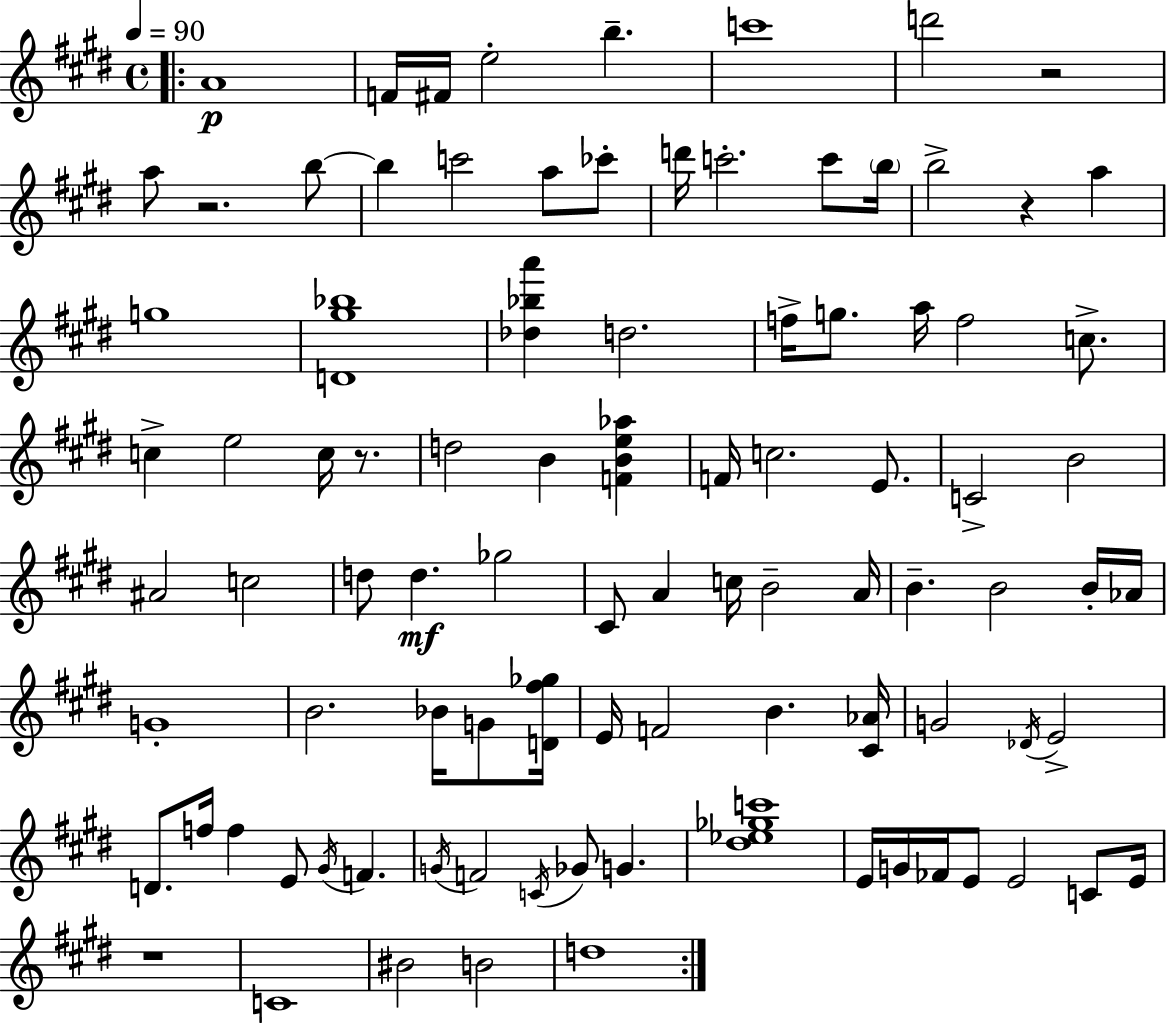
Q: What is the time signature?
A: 4/4